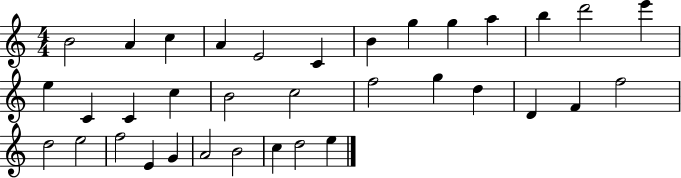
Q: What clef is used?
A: treble